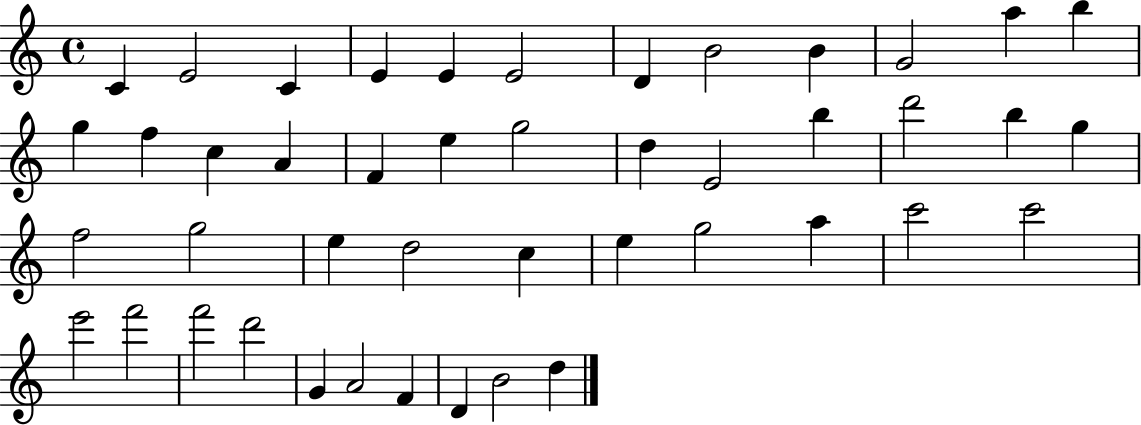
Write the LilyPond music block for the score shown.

{
  \clef treble
  \time 4/4
  \defaultTimeSignature
  \key c \major
  c'4 e'2 c'4 | e'4 e'4 e'2 | d'4 b'2 b'4 | g'2 a''4 b''4 | \break g''4 f''4 c''4 a'4 | f'4 e''4 g''2 | d''4 e'2 b''4 | d'''2 b''4 g''4 | \break f''2 g''2 | e''4 d''2 c''4 | e''4 g''2 a''4 | c'''2 c'''2 | \break e'''2 f'''2 | f'''2 d'''2 | g'4 a'2 f'4 | d'4 b'2 d''4 | \break \bar "|."
}